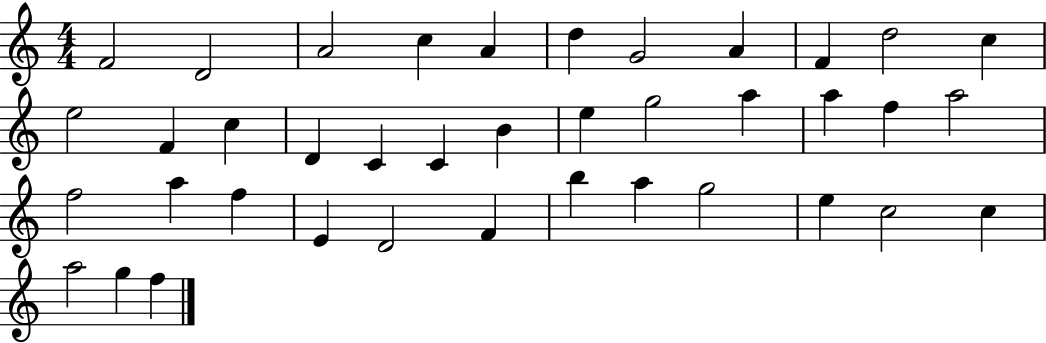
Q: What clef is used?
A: treble